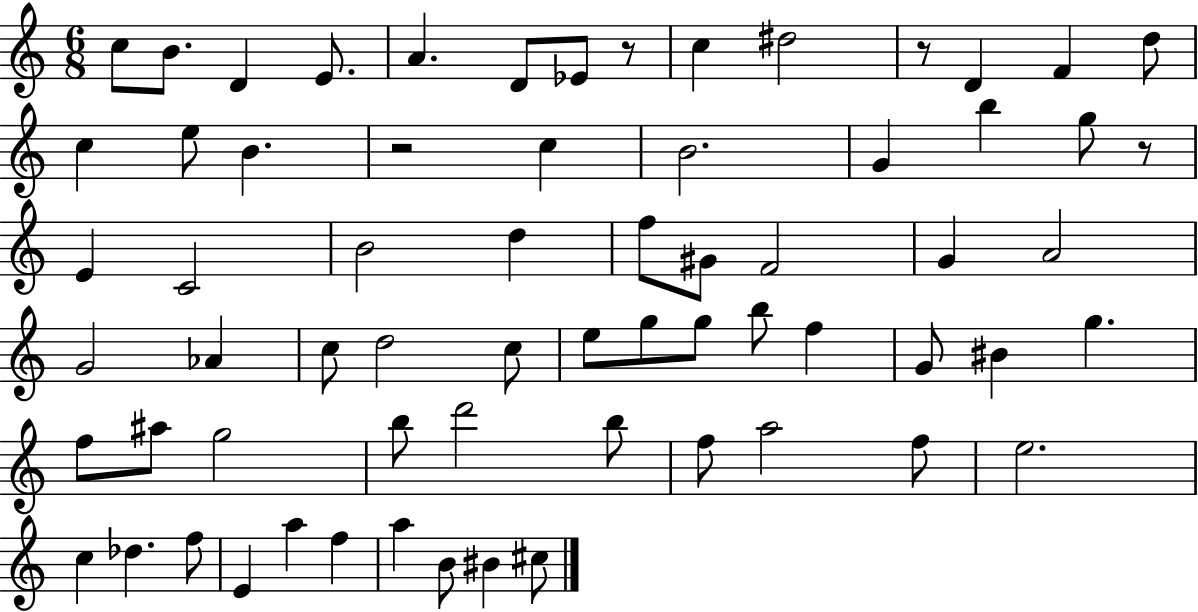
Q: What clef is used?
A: treble